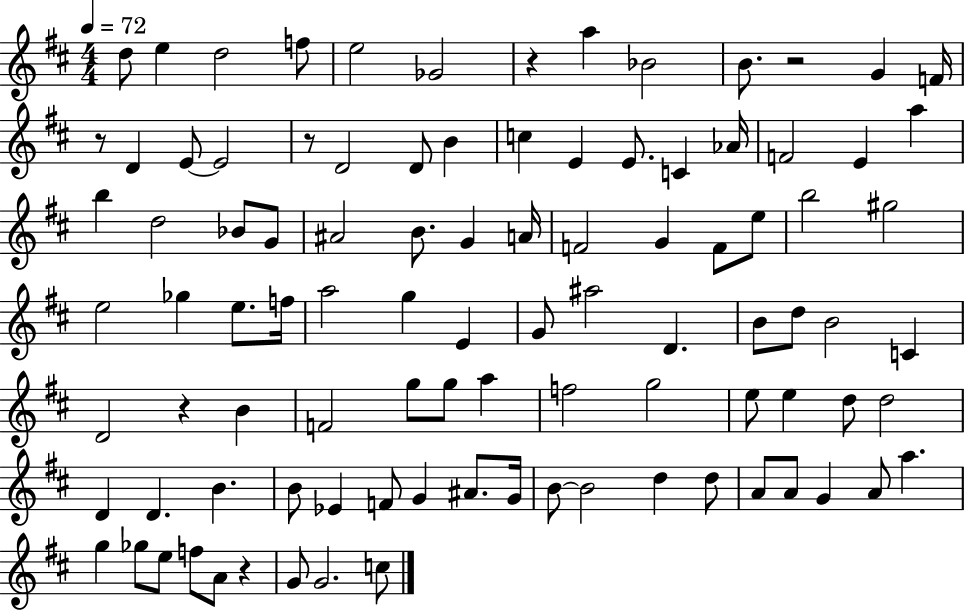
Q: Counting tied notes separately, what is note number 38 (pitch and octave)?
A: B5